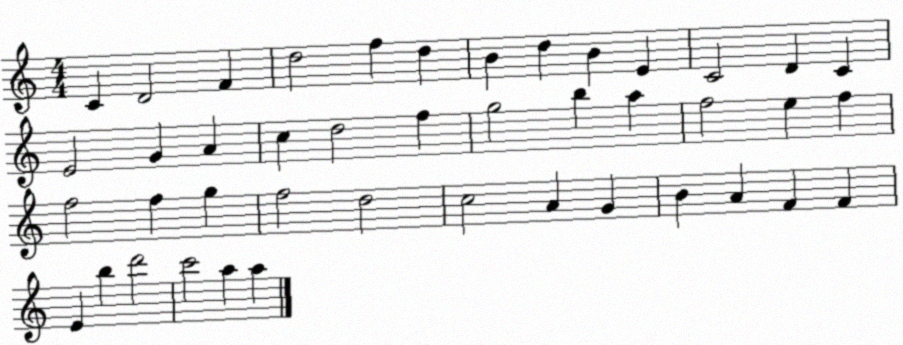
X:1
T:
M:4/4
L:1/8
K:C
C2 D4 F2 | d4 f2 d2 | B2 d2 B2 E2 | C4 D2 C2 |
E4 G2 A2 | c2 d4 f2 | g4 b2 a2 | f4 e2 f2 |
f4 f2 g2 | f4 d4 | c4 A2 G2 | B2 A2 F2 F2 |
E2 b2 d'4 | c'4 a2 a2 |]